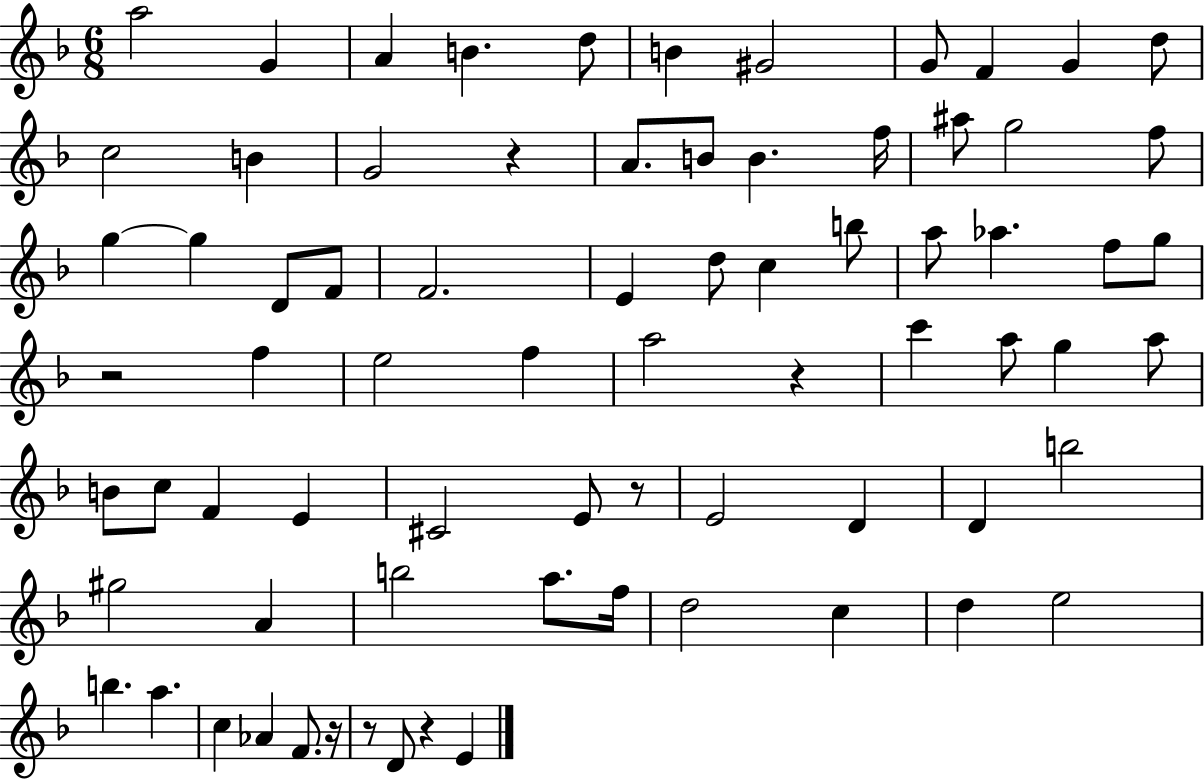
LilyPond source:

{
  \clef treble
  \numericTimeSignature
  \time 6/8
  \key f \major
  a''2 g'4 | a'4 b'4. d''8 | b'4 gis'2 | g'8 f'4 g'4 d''8 | \break c''2 b'4 | g'2 r4 | a'8. b'8 b'4. f''16 | ais''8 g''2 f''8 | \break g''4~ g''4 d'8 f'8 | f'2. | e'4 d''8 c''4 b''8 | a''8 aes''4. f''8 g''8 | \break r2 f''4 | e''2 f''4 | a''2 r4 | c'''4 a''8 g''4 a''8 | \break b'8 c''8 f'4 e'4 | cis'2 e'8 r8 | e'2 d'4 | d'4 b''2 | \break gis''2 a'4 | b''2 a''8. f''16 | d''2 c''4 | d''4 e''2 | \break b''4. a''4. | c''4 aes'4 f'8. r16 | r8 d'8 r4 e'4 | \bar "|."
}